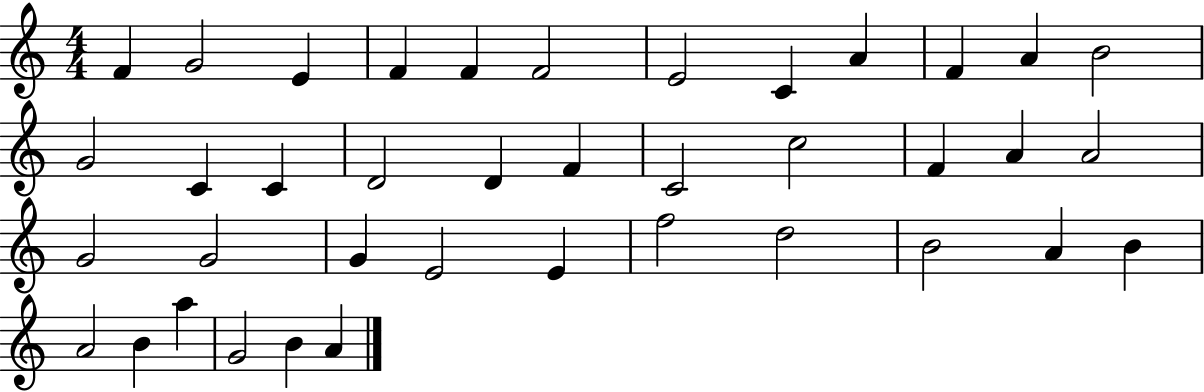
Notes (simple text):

F4/q G4/h E4/q F4/q F4/q F4/h E4/h C4/q A4/q F4/q A4/q B4/h G4/h C4/q C4/q D4/h D4/q F4/q C4/h C5/h F4/q A4/q A4/h G4/h G4/h G4/q E4/h E4/q F5/h D5/h B4/h A4/q B4/q A4/h B4/q A5/q G4/h B4/q A4/q